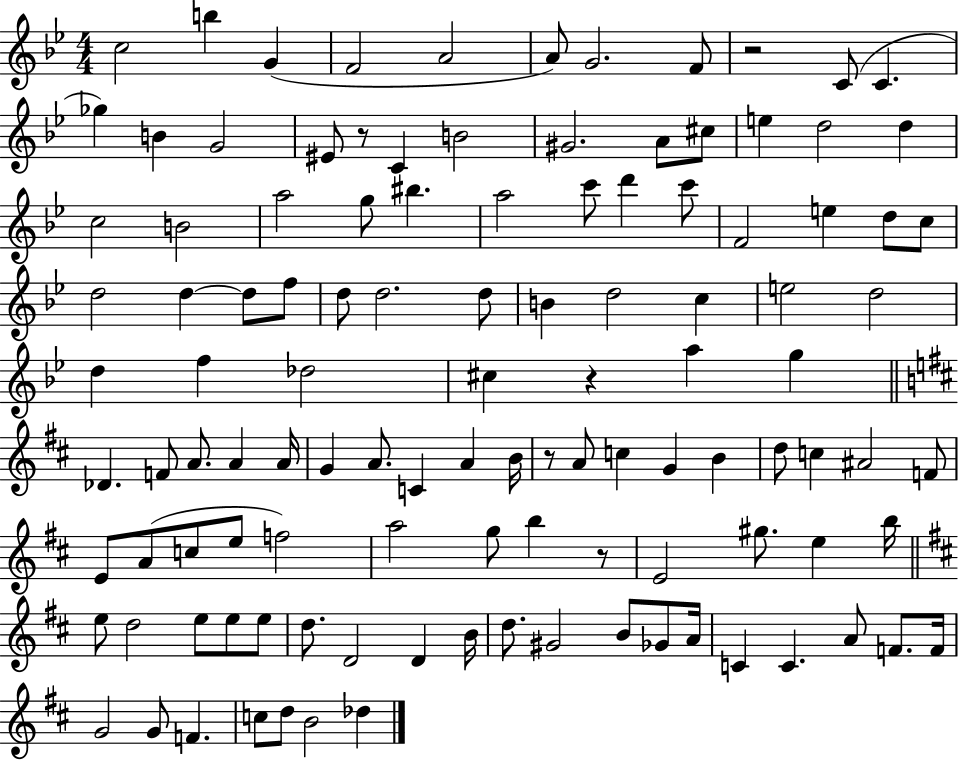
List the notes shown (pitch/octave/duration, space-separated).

C5/h B5/q G4/q F4/h A4/h A4/e G4/h. F4/e R/h C4/e C4/q. Gb5/q B4/q G4/h E#4/e R/e C4/q B4/h G#4/h. A4/e C#5/e E5/q D5/h D5/q C5/h B4/h A5/h G5/e B#5/q. A5/h C6/e D6/q C6/e F4/h E5/q D5/e C5/e D5/h D5/q D5/e F5/e D5/e D5/h. D5/e B4/q D5/h C5/q E5/h D5/h D5/q F5/q Db5/h C#5/q R/q A5/q G5/q Db4/q. F4/e A4/e. A4/q A4/s G4/q A4/e. C4/q A4/q B4/s R/e A4/e C5/q G4/q B4/q D5/e C5/q A#4/h F4/e E4/e A4/e C5/e E5/e F5/h A5/h G5/e B5/q R/e E4/h G#5/e. E5/q B5/s E5/e D5/h E5/e E5/e E5/e D5/e. D4/h D4/q B4/s D5/e. G#4/h B4/e Gb4/e A4/s C4/q C4/q. A4/e F4/e. F4/s G4/h G4/e F4/q. C5/e D5/e B4/h Db5/q